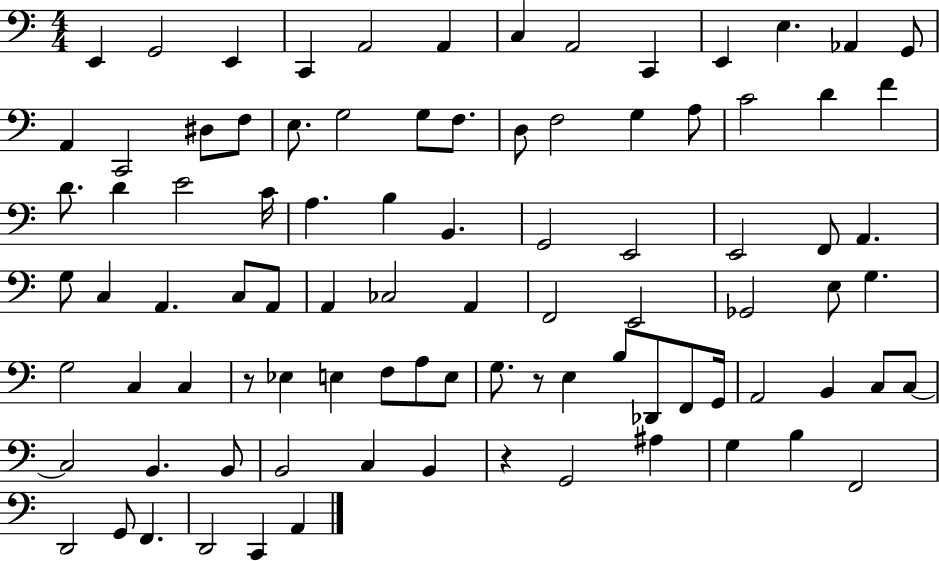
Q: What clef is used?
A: bass